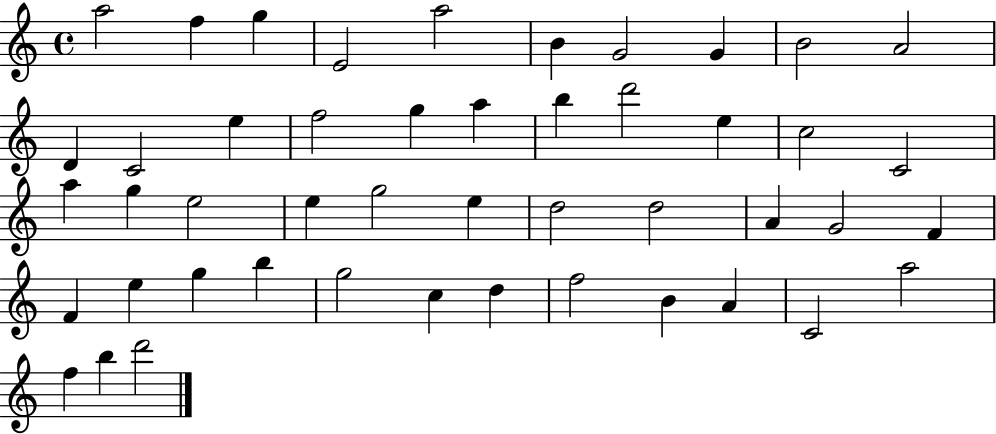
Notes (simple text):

A5/h F5/q G5/q E4/h A5/h B4/q G4/h G4/q B4/h A4/h D4/q C4/h E5/q F5/h G5/q A5/q B5/q D6/h E5/q C5/h C4/h A5/q G5/q E5/h E5/q G5/h E5/q D5/h D5/h A4/q G4/h F4/q F4/q E5/q G5/q B5/q G5/h C5/q D5/q F5/h B4/q A4/q C4/h A5/h F5/q B5/q D6/h